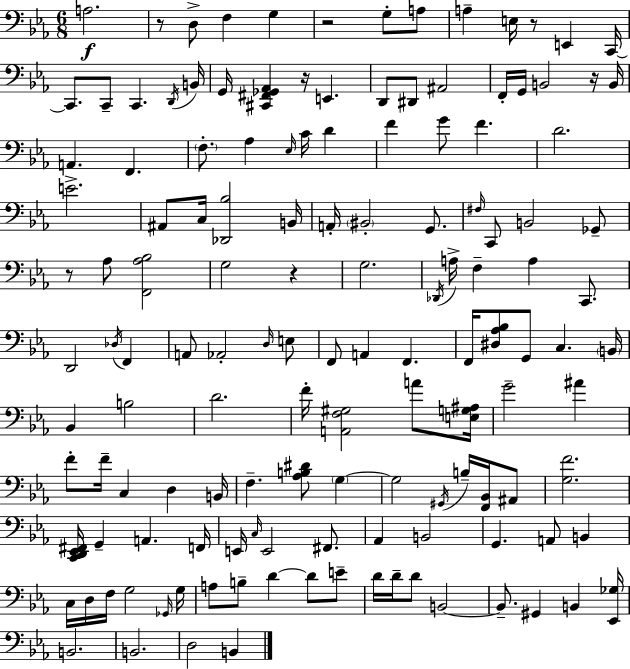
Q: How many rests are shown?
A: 7